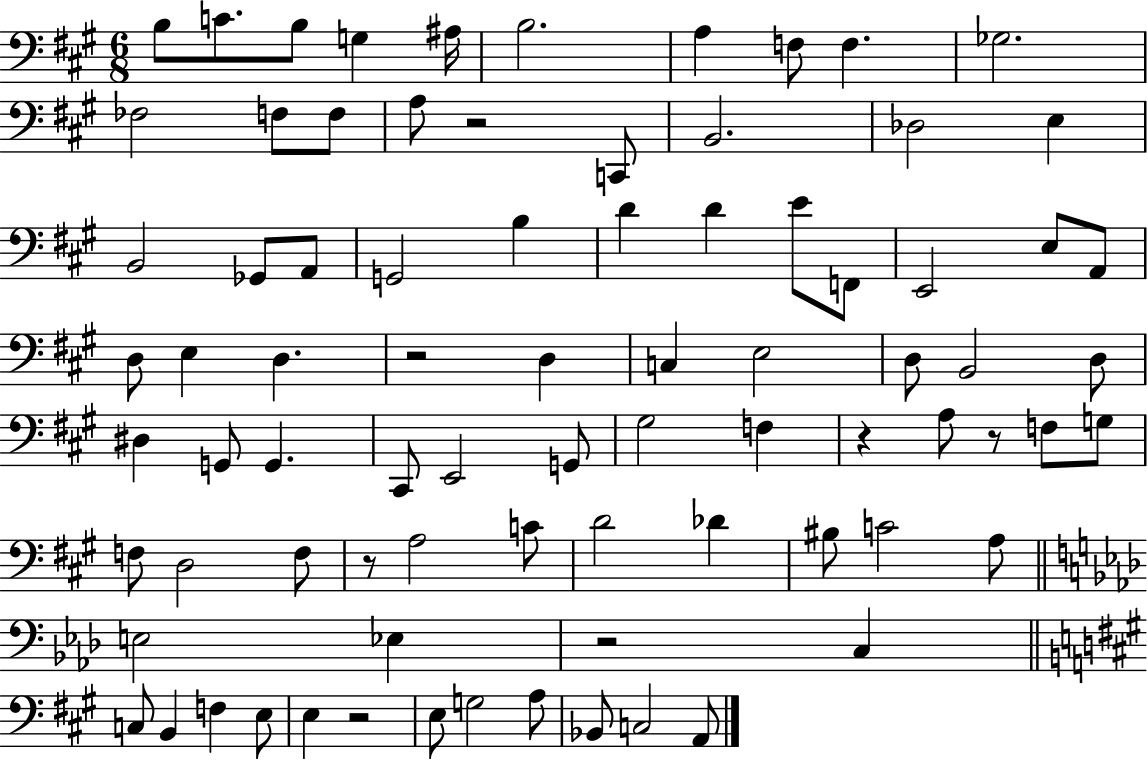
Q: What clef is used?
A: bass